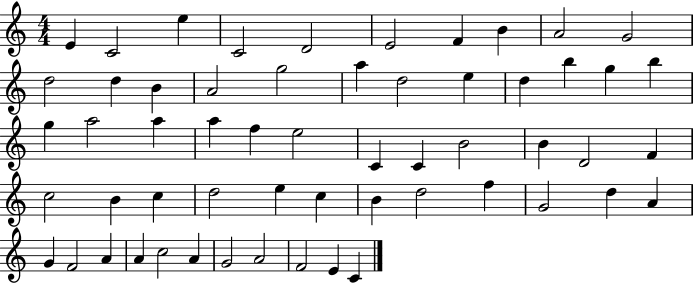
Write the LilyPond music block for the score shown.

{
  \clef treble
  \numericTimeSignature
  \time 4/4
  \key c \major
  e'4 c'2 e''4 | c'2 d'2 | e'2 f'4 b'4 | a'2 g'2 | \break d''2 d''4 b'4 | a'2 g''2 | a''4 d''2 e''4 | d''4 b''4 g''4 b''4 | \break g''4 a''2 a''4 | a''4 f''4 e''2 | c'4 c'4 b'2 | b'4 d'2 f'4 | \break c''2 b'4 c''4 | d''2 e''4 c''4 | b'4 d''2 f''4 | g'2 d''4 a'4 | \break g'4 f'2 a'4 | a'4 c''2 a'4 | g'2 a'2 | f'2 e'4 c'4 | \break \bar "|."
}